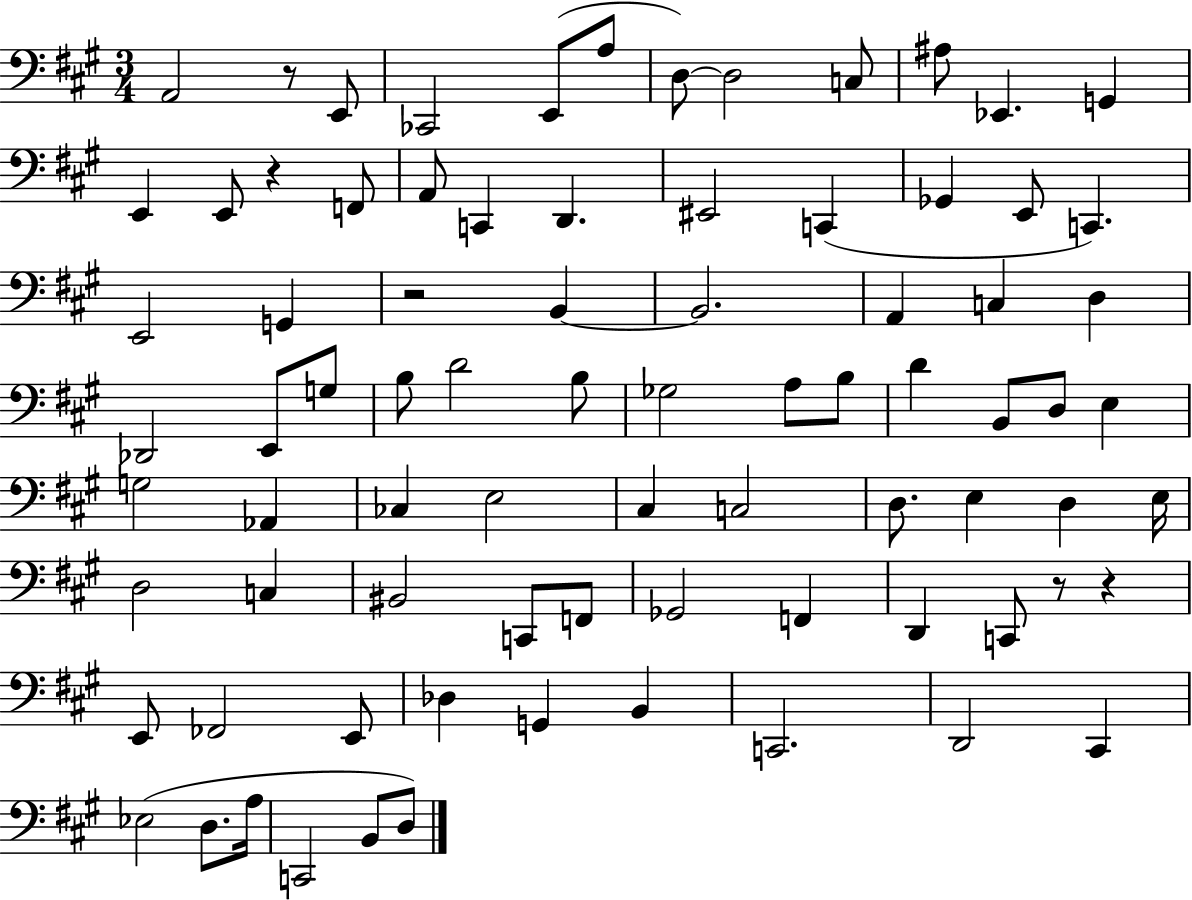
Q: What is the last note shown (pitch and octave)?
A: D3